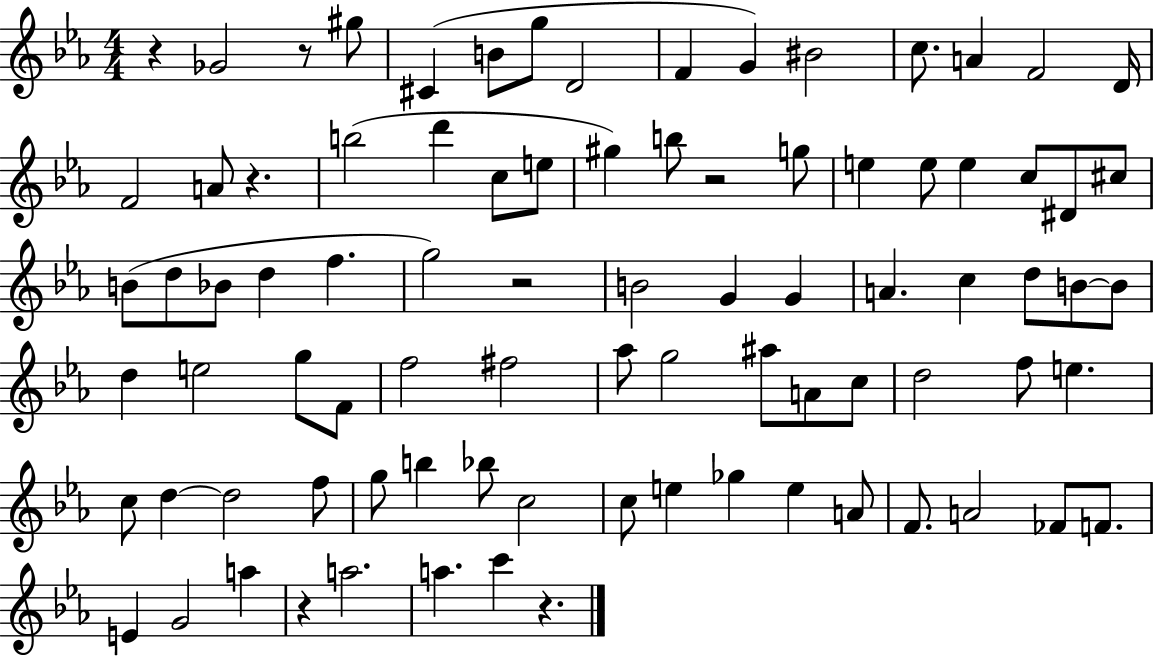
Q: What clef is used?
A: treble